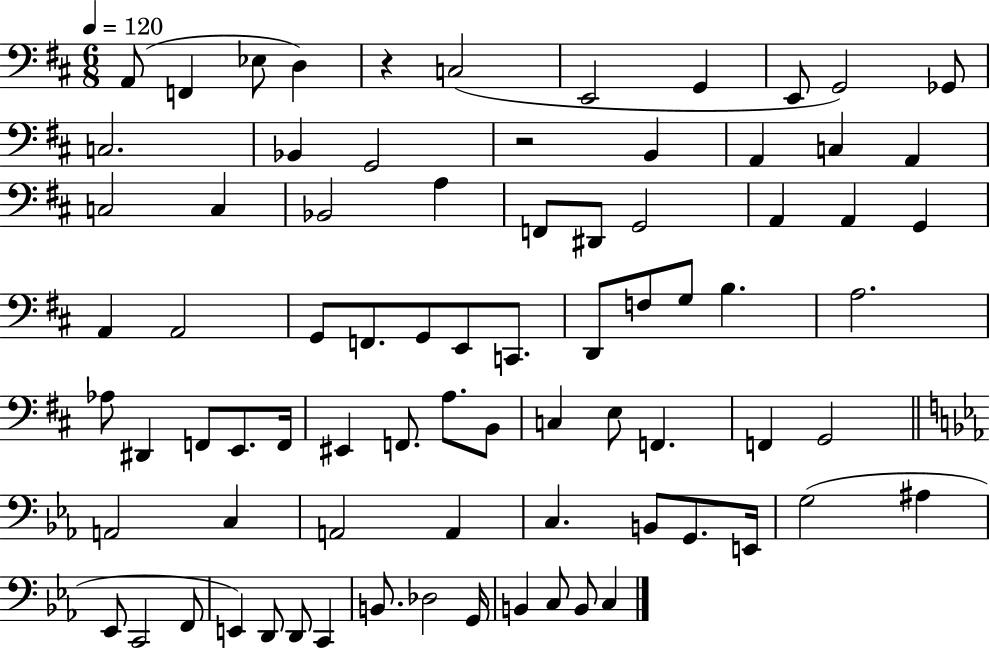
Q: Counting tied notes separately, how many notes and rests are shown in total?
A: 79